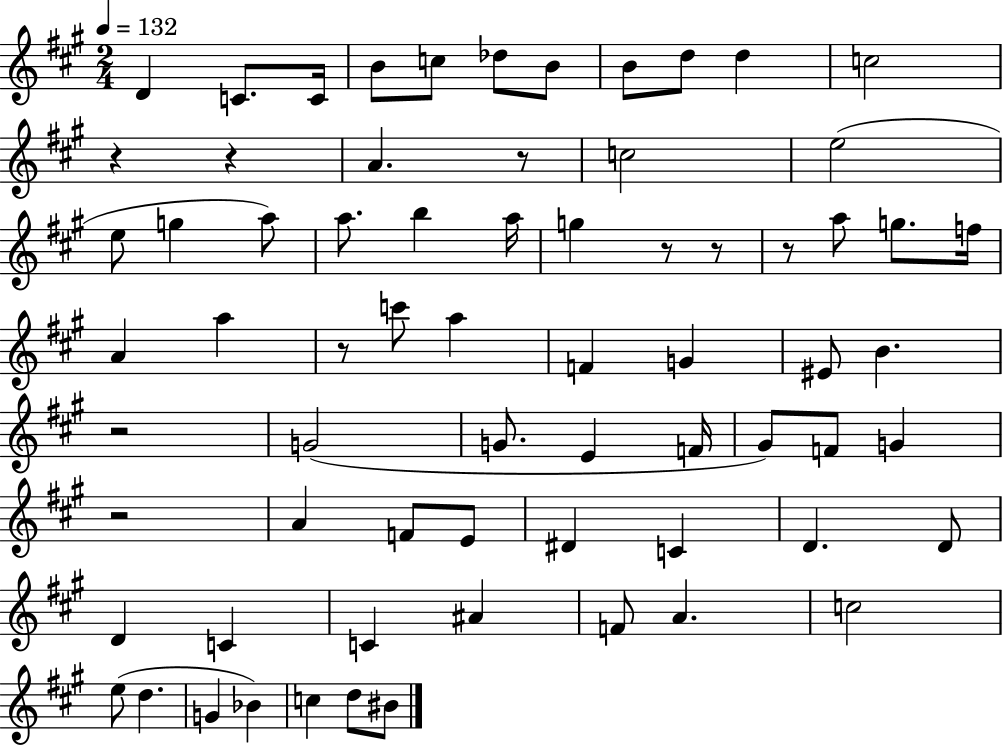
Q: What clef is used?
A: treble